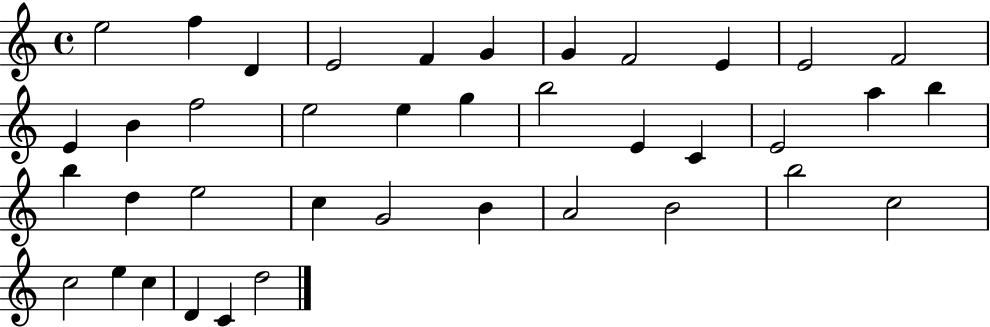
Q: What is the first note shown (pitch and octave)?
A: E5